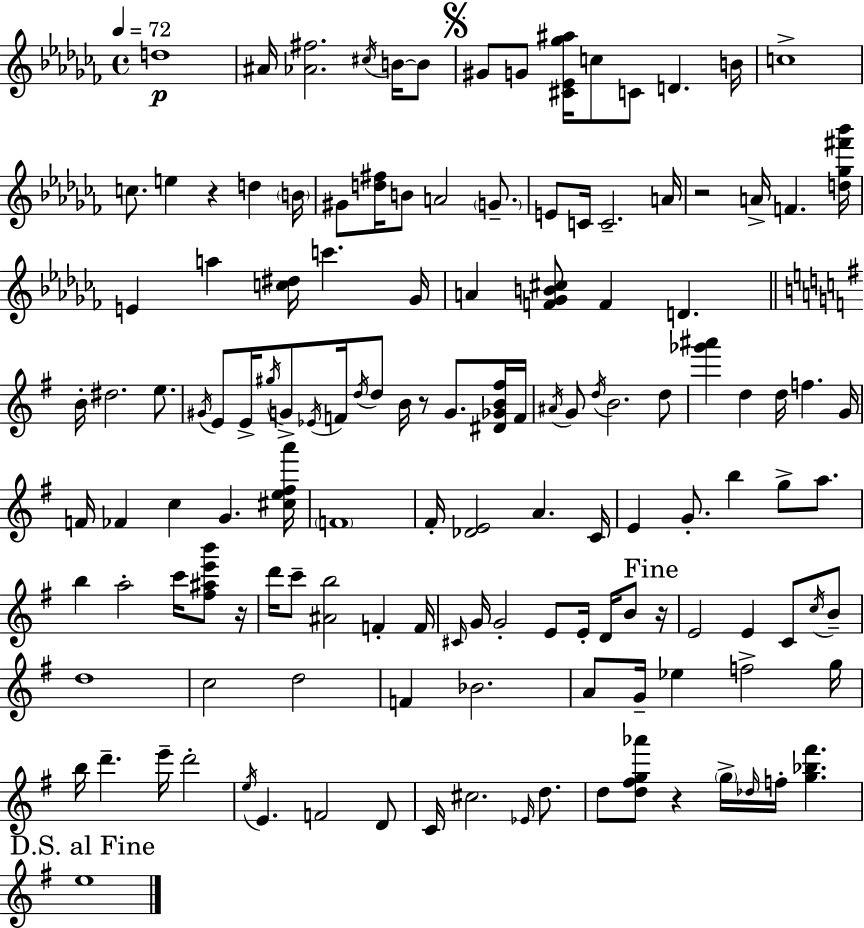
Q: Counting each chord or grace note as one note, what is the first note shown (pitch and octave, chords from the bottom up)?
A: D5